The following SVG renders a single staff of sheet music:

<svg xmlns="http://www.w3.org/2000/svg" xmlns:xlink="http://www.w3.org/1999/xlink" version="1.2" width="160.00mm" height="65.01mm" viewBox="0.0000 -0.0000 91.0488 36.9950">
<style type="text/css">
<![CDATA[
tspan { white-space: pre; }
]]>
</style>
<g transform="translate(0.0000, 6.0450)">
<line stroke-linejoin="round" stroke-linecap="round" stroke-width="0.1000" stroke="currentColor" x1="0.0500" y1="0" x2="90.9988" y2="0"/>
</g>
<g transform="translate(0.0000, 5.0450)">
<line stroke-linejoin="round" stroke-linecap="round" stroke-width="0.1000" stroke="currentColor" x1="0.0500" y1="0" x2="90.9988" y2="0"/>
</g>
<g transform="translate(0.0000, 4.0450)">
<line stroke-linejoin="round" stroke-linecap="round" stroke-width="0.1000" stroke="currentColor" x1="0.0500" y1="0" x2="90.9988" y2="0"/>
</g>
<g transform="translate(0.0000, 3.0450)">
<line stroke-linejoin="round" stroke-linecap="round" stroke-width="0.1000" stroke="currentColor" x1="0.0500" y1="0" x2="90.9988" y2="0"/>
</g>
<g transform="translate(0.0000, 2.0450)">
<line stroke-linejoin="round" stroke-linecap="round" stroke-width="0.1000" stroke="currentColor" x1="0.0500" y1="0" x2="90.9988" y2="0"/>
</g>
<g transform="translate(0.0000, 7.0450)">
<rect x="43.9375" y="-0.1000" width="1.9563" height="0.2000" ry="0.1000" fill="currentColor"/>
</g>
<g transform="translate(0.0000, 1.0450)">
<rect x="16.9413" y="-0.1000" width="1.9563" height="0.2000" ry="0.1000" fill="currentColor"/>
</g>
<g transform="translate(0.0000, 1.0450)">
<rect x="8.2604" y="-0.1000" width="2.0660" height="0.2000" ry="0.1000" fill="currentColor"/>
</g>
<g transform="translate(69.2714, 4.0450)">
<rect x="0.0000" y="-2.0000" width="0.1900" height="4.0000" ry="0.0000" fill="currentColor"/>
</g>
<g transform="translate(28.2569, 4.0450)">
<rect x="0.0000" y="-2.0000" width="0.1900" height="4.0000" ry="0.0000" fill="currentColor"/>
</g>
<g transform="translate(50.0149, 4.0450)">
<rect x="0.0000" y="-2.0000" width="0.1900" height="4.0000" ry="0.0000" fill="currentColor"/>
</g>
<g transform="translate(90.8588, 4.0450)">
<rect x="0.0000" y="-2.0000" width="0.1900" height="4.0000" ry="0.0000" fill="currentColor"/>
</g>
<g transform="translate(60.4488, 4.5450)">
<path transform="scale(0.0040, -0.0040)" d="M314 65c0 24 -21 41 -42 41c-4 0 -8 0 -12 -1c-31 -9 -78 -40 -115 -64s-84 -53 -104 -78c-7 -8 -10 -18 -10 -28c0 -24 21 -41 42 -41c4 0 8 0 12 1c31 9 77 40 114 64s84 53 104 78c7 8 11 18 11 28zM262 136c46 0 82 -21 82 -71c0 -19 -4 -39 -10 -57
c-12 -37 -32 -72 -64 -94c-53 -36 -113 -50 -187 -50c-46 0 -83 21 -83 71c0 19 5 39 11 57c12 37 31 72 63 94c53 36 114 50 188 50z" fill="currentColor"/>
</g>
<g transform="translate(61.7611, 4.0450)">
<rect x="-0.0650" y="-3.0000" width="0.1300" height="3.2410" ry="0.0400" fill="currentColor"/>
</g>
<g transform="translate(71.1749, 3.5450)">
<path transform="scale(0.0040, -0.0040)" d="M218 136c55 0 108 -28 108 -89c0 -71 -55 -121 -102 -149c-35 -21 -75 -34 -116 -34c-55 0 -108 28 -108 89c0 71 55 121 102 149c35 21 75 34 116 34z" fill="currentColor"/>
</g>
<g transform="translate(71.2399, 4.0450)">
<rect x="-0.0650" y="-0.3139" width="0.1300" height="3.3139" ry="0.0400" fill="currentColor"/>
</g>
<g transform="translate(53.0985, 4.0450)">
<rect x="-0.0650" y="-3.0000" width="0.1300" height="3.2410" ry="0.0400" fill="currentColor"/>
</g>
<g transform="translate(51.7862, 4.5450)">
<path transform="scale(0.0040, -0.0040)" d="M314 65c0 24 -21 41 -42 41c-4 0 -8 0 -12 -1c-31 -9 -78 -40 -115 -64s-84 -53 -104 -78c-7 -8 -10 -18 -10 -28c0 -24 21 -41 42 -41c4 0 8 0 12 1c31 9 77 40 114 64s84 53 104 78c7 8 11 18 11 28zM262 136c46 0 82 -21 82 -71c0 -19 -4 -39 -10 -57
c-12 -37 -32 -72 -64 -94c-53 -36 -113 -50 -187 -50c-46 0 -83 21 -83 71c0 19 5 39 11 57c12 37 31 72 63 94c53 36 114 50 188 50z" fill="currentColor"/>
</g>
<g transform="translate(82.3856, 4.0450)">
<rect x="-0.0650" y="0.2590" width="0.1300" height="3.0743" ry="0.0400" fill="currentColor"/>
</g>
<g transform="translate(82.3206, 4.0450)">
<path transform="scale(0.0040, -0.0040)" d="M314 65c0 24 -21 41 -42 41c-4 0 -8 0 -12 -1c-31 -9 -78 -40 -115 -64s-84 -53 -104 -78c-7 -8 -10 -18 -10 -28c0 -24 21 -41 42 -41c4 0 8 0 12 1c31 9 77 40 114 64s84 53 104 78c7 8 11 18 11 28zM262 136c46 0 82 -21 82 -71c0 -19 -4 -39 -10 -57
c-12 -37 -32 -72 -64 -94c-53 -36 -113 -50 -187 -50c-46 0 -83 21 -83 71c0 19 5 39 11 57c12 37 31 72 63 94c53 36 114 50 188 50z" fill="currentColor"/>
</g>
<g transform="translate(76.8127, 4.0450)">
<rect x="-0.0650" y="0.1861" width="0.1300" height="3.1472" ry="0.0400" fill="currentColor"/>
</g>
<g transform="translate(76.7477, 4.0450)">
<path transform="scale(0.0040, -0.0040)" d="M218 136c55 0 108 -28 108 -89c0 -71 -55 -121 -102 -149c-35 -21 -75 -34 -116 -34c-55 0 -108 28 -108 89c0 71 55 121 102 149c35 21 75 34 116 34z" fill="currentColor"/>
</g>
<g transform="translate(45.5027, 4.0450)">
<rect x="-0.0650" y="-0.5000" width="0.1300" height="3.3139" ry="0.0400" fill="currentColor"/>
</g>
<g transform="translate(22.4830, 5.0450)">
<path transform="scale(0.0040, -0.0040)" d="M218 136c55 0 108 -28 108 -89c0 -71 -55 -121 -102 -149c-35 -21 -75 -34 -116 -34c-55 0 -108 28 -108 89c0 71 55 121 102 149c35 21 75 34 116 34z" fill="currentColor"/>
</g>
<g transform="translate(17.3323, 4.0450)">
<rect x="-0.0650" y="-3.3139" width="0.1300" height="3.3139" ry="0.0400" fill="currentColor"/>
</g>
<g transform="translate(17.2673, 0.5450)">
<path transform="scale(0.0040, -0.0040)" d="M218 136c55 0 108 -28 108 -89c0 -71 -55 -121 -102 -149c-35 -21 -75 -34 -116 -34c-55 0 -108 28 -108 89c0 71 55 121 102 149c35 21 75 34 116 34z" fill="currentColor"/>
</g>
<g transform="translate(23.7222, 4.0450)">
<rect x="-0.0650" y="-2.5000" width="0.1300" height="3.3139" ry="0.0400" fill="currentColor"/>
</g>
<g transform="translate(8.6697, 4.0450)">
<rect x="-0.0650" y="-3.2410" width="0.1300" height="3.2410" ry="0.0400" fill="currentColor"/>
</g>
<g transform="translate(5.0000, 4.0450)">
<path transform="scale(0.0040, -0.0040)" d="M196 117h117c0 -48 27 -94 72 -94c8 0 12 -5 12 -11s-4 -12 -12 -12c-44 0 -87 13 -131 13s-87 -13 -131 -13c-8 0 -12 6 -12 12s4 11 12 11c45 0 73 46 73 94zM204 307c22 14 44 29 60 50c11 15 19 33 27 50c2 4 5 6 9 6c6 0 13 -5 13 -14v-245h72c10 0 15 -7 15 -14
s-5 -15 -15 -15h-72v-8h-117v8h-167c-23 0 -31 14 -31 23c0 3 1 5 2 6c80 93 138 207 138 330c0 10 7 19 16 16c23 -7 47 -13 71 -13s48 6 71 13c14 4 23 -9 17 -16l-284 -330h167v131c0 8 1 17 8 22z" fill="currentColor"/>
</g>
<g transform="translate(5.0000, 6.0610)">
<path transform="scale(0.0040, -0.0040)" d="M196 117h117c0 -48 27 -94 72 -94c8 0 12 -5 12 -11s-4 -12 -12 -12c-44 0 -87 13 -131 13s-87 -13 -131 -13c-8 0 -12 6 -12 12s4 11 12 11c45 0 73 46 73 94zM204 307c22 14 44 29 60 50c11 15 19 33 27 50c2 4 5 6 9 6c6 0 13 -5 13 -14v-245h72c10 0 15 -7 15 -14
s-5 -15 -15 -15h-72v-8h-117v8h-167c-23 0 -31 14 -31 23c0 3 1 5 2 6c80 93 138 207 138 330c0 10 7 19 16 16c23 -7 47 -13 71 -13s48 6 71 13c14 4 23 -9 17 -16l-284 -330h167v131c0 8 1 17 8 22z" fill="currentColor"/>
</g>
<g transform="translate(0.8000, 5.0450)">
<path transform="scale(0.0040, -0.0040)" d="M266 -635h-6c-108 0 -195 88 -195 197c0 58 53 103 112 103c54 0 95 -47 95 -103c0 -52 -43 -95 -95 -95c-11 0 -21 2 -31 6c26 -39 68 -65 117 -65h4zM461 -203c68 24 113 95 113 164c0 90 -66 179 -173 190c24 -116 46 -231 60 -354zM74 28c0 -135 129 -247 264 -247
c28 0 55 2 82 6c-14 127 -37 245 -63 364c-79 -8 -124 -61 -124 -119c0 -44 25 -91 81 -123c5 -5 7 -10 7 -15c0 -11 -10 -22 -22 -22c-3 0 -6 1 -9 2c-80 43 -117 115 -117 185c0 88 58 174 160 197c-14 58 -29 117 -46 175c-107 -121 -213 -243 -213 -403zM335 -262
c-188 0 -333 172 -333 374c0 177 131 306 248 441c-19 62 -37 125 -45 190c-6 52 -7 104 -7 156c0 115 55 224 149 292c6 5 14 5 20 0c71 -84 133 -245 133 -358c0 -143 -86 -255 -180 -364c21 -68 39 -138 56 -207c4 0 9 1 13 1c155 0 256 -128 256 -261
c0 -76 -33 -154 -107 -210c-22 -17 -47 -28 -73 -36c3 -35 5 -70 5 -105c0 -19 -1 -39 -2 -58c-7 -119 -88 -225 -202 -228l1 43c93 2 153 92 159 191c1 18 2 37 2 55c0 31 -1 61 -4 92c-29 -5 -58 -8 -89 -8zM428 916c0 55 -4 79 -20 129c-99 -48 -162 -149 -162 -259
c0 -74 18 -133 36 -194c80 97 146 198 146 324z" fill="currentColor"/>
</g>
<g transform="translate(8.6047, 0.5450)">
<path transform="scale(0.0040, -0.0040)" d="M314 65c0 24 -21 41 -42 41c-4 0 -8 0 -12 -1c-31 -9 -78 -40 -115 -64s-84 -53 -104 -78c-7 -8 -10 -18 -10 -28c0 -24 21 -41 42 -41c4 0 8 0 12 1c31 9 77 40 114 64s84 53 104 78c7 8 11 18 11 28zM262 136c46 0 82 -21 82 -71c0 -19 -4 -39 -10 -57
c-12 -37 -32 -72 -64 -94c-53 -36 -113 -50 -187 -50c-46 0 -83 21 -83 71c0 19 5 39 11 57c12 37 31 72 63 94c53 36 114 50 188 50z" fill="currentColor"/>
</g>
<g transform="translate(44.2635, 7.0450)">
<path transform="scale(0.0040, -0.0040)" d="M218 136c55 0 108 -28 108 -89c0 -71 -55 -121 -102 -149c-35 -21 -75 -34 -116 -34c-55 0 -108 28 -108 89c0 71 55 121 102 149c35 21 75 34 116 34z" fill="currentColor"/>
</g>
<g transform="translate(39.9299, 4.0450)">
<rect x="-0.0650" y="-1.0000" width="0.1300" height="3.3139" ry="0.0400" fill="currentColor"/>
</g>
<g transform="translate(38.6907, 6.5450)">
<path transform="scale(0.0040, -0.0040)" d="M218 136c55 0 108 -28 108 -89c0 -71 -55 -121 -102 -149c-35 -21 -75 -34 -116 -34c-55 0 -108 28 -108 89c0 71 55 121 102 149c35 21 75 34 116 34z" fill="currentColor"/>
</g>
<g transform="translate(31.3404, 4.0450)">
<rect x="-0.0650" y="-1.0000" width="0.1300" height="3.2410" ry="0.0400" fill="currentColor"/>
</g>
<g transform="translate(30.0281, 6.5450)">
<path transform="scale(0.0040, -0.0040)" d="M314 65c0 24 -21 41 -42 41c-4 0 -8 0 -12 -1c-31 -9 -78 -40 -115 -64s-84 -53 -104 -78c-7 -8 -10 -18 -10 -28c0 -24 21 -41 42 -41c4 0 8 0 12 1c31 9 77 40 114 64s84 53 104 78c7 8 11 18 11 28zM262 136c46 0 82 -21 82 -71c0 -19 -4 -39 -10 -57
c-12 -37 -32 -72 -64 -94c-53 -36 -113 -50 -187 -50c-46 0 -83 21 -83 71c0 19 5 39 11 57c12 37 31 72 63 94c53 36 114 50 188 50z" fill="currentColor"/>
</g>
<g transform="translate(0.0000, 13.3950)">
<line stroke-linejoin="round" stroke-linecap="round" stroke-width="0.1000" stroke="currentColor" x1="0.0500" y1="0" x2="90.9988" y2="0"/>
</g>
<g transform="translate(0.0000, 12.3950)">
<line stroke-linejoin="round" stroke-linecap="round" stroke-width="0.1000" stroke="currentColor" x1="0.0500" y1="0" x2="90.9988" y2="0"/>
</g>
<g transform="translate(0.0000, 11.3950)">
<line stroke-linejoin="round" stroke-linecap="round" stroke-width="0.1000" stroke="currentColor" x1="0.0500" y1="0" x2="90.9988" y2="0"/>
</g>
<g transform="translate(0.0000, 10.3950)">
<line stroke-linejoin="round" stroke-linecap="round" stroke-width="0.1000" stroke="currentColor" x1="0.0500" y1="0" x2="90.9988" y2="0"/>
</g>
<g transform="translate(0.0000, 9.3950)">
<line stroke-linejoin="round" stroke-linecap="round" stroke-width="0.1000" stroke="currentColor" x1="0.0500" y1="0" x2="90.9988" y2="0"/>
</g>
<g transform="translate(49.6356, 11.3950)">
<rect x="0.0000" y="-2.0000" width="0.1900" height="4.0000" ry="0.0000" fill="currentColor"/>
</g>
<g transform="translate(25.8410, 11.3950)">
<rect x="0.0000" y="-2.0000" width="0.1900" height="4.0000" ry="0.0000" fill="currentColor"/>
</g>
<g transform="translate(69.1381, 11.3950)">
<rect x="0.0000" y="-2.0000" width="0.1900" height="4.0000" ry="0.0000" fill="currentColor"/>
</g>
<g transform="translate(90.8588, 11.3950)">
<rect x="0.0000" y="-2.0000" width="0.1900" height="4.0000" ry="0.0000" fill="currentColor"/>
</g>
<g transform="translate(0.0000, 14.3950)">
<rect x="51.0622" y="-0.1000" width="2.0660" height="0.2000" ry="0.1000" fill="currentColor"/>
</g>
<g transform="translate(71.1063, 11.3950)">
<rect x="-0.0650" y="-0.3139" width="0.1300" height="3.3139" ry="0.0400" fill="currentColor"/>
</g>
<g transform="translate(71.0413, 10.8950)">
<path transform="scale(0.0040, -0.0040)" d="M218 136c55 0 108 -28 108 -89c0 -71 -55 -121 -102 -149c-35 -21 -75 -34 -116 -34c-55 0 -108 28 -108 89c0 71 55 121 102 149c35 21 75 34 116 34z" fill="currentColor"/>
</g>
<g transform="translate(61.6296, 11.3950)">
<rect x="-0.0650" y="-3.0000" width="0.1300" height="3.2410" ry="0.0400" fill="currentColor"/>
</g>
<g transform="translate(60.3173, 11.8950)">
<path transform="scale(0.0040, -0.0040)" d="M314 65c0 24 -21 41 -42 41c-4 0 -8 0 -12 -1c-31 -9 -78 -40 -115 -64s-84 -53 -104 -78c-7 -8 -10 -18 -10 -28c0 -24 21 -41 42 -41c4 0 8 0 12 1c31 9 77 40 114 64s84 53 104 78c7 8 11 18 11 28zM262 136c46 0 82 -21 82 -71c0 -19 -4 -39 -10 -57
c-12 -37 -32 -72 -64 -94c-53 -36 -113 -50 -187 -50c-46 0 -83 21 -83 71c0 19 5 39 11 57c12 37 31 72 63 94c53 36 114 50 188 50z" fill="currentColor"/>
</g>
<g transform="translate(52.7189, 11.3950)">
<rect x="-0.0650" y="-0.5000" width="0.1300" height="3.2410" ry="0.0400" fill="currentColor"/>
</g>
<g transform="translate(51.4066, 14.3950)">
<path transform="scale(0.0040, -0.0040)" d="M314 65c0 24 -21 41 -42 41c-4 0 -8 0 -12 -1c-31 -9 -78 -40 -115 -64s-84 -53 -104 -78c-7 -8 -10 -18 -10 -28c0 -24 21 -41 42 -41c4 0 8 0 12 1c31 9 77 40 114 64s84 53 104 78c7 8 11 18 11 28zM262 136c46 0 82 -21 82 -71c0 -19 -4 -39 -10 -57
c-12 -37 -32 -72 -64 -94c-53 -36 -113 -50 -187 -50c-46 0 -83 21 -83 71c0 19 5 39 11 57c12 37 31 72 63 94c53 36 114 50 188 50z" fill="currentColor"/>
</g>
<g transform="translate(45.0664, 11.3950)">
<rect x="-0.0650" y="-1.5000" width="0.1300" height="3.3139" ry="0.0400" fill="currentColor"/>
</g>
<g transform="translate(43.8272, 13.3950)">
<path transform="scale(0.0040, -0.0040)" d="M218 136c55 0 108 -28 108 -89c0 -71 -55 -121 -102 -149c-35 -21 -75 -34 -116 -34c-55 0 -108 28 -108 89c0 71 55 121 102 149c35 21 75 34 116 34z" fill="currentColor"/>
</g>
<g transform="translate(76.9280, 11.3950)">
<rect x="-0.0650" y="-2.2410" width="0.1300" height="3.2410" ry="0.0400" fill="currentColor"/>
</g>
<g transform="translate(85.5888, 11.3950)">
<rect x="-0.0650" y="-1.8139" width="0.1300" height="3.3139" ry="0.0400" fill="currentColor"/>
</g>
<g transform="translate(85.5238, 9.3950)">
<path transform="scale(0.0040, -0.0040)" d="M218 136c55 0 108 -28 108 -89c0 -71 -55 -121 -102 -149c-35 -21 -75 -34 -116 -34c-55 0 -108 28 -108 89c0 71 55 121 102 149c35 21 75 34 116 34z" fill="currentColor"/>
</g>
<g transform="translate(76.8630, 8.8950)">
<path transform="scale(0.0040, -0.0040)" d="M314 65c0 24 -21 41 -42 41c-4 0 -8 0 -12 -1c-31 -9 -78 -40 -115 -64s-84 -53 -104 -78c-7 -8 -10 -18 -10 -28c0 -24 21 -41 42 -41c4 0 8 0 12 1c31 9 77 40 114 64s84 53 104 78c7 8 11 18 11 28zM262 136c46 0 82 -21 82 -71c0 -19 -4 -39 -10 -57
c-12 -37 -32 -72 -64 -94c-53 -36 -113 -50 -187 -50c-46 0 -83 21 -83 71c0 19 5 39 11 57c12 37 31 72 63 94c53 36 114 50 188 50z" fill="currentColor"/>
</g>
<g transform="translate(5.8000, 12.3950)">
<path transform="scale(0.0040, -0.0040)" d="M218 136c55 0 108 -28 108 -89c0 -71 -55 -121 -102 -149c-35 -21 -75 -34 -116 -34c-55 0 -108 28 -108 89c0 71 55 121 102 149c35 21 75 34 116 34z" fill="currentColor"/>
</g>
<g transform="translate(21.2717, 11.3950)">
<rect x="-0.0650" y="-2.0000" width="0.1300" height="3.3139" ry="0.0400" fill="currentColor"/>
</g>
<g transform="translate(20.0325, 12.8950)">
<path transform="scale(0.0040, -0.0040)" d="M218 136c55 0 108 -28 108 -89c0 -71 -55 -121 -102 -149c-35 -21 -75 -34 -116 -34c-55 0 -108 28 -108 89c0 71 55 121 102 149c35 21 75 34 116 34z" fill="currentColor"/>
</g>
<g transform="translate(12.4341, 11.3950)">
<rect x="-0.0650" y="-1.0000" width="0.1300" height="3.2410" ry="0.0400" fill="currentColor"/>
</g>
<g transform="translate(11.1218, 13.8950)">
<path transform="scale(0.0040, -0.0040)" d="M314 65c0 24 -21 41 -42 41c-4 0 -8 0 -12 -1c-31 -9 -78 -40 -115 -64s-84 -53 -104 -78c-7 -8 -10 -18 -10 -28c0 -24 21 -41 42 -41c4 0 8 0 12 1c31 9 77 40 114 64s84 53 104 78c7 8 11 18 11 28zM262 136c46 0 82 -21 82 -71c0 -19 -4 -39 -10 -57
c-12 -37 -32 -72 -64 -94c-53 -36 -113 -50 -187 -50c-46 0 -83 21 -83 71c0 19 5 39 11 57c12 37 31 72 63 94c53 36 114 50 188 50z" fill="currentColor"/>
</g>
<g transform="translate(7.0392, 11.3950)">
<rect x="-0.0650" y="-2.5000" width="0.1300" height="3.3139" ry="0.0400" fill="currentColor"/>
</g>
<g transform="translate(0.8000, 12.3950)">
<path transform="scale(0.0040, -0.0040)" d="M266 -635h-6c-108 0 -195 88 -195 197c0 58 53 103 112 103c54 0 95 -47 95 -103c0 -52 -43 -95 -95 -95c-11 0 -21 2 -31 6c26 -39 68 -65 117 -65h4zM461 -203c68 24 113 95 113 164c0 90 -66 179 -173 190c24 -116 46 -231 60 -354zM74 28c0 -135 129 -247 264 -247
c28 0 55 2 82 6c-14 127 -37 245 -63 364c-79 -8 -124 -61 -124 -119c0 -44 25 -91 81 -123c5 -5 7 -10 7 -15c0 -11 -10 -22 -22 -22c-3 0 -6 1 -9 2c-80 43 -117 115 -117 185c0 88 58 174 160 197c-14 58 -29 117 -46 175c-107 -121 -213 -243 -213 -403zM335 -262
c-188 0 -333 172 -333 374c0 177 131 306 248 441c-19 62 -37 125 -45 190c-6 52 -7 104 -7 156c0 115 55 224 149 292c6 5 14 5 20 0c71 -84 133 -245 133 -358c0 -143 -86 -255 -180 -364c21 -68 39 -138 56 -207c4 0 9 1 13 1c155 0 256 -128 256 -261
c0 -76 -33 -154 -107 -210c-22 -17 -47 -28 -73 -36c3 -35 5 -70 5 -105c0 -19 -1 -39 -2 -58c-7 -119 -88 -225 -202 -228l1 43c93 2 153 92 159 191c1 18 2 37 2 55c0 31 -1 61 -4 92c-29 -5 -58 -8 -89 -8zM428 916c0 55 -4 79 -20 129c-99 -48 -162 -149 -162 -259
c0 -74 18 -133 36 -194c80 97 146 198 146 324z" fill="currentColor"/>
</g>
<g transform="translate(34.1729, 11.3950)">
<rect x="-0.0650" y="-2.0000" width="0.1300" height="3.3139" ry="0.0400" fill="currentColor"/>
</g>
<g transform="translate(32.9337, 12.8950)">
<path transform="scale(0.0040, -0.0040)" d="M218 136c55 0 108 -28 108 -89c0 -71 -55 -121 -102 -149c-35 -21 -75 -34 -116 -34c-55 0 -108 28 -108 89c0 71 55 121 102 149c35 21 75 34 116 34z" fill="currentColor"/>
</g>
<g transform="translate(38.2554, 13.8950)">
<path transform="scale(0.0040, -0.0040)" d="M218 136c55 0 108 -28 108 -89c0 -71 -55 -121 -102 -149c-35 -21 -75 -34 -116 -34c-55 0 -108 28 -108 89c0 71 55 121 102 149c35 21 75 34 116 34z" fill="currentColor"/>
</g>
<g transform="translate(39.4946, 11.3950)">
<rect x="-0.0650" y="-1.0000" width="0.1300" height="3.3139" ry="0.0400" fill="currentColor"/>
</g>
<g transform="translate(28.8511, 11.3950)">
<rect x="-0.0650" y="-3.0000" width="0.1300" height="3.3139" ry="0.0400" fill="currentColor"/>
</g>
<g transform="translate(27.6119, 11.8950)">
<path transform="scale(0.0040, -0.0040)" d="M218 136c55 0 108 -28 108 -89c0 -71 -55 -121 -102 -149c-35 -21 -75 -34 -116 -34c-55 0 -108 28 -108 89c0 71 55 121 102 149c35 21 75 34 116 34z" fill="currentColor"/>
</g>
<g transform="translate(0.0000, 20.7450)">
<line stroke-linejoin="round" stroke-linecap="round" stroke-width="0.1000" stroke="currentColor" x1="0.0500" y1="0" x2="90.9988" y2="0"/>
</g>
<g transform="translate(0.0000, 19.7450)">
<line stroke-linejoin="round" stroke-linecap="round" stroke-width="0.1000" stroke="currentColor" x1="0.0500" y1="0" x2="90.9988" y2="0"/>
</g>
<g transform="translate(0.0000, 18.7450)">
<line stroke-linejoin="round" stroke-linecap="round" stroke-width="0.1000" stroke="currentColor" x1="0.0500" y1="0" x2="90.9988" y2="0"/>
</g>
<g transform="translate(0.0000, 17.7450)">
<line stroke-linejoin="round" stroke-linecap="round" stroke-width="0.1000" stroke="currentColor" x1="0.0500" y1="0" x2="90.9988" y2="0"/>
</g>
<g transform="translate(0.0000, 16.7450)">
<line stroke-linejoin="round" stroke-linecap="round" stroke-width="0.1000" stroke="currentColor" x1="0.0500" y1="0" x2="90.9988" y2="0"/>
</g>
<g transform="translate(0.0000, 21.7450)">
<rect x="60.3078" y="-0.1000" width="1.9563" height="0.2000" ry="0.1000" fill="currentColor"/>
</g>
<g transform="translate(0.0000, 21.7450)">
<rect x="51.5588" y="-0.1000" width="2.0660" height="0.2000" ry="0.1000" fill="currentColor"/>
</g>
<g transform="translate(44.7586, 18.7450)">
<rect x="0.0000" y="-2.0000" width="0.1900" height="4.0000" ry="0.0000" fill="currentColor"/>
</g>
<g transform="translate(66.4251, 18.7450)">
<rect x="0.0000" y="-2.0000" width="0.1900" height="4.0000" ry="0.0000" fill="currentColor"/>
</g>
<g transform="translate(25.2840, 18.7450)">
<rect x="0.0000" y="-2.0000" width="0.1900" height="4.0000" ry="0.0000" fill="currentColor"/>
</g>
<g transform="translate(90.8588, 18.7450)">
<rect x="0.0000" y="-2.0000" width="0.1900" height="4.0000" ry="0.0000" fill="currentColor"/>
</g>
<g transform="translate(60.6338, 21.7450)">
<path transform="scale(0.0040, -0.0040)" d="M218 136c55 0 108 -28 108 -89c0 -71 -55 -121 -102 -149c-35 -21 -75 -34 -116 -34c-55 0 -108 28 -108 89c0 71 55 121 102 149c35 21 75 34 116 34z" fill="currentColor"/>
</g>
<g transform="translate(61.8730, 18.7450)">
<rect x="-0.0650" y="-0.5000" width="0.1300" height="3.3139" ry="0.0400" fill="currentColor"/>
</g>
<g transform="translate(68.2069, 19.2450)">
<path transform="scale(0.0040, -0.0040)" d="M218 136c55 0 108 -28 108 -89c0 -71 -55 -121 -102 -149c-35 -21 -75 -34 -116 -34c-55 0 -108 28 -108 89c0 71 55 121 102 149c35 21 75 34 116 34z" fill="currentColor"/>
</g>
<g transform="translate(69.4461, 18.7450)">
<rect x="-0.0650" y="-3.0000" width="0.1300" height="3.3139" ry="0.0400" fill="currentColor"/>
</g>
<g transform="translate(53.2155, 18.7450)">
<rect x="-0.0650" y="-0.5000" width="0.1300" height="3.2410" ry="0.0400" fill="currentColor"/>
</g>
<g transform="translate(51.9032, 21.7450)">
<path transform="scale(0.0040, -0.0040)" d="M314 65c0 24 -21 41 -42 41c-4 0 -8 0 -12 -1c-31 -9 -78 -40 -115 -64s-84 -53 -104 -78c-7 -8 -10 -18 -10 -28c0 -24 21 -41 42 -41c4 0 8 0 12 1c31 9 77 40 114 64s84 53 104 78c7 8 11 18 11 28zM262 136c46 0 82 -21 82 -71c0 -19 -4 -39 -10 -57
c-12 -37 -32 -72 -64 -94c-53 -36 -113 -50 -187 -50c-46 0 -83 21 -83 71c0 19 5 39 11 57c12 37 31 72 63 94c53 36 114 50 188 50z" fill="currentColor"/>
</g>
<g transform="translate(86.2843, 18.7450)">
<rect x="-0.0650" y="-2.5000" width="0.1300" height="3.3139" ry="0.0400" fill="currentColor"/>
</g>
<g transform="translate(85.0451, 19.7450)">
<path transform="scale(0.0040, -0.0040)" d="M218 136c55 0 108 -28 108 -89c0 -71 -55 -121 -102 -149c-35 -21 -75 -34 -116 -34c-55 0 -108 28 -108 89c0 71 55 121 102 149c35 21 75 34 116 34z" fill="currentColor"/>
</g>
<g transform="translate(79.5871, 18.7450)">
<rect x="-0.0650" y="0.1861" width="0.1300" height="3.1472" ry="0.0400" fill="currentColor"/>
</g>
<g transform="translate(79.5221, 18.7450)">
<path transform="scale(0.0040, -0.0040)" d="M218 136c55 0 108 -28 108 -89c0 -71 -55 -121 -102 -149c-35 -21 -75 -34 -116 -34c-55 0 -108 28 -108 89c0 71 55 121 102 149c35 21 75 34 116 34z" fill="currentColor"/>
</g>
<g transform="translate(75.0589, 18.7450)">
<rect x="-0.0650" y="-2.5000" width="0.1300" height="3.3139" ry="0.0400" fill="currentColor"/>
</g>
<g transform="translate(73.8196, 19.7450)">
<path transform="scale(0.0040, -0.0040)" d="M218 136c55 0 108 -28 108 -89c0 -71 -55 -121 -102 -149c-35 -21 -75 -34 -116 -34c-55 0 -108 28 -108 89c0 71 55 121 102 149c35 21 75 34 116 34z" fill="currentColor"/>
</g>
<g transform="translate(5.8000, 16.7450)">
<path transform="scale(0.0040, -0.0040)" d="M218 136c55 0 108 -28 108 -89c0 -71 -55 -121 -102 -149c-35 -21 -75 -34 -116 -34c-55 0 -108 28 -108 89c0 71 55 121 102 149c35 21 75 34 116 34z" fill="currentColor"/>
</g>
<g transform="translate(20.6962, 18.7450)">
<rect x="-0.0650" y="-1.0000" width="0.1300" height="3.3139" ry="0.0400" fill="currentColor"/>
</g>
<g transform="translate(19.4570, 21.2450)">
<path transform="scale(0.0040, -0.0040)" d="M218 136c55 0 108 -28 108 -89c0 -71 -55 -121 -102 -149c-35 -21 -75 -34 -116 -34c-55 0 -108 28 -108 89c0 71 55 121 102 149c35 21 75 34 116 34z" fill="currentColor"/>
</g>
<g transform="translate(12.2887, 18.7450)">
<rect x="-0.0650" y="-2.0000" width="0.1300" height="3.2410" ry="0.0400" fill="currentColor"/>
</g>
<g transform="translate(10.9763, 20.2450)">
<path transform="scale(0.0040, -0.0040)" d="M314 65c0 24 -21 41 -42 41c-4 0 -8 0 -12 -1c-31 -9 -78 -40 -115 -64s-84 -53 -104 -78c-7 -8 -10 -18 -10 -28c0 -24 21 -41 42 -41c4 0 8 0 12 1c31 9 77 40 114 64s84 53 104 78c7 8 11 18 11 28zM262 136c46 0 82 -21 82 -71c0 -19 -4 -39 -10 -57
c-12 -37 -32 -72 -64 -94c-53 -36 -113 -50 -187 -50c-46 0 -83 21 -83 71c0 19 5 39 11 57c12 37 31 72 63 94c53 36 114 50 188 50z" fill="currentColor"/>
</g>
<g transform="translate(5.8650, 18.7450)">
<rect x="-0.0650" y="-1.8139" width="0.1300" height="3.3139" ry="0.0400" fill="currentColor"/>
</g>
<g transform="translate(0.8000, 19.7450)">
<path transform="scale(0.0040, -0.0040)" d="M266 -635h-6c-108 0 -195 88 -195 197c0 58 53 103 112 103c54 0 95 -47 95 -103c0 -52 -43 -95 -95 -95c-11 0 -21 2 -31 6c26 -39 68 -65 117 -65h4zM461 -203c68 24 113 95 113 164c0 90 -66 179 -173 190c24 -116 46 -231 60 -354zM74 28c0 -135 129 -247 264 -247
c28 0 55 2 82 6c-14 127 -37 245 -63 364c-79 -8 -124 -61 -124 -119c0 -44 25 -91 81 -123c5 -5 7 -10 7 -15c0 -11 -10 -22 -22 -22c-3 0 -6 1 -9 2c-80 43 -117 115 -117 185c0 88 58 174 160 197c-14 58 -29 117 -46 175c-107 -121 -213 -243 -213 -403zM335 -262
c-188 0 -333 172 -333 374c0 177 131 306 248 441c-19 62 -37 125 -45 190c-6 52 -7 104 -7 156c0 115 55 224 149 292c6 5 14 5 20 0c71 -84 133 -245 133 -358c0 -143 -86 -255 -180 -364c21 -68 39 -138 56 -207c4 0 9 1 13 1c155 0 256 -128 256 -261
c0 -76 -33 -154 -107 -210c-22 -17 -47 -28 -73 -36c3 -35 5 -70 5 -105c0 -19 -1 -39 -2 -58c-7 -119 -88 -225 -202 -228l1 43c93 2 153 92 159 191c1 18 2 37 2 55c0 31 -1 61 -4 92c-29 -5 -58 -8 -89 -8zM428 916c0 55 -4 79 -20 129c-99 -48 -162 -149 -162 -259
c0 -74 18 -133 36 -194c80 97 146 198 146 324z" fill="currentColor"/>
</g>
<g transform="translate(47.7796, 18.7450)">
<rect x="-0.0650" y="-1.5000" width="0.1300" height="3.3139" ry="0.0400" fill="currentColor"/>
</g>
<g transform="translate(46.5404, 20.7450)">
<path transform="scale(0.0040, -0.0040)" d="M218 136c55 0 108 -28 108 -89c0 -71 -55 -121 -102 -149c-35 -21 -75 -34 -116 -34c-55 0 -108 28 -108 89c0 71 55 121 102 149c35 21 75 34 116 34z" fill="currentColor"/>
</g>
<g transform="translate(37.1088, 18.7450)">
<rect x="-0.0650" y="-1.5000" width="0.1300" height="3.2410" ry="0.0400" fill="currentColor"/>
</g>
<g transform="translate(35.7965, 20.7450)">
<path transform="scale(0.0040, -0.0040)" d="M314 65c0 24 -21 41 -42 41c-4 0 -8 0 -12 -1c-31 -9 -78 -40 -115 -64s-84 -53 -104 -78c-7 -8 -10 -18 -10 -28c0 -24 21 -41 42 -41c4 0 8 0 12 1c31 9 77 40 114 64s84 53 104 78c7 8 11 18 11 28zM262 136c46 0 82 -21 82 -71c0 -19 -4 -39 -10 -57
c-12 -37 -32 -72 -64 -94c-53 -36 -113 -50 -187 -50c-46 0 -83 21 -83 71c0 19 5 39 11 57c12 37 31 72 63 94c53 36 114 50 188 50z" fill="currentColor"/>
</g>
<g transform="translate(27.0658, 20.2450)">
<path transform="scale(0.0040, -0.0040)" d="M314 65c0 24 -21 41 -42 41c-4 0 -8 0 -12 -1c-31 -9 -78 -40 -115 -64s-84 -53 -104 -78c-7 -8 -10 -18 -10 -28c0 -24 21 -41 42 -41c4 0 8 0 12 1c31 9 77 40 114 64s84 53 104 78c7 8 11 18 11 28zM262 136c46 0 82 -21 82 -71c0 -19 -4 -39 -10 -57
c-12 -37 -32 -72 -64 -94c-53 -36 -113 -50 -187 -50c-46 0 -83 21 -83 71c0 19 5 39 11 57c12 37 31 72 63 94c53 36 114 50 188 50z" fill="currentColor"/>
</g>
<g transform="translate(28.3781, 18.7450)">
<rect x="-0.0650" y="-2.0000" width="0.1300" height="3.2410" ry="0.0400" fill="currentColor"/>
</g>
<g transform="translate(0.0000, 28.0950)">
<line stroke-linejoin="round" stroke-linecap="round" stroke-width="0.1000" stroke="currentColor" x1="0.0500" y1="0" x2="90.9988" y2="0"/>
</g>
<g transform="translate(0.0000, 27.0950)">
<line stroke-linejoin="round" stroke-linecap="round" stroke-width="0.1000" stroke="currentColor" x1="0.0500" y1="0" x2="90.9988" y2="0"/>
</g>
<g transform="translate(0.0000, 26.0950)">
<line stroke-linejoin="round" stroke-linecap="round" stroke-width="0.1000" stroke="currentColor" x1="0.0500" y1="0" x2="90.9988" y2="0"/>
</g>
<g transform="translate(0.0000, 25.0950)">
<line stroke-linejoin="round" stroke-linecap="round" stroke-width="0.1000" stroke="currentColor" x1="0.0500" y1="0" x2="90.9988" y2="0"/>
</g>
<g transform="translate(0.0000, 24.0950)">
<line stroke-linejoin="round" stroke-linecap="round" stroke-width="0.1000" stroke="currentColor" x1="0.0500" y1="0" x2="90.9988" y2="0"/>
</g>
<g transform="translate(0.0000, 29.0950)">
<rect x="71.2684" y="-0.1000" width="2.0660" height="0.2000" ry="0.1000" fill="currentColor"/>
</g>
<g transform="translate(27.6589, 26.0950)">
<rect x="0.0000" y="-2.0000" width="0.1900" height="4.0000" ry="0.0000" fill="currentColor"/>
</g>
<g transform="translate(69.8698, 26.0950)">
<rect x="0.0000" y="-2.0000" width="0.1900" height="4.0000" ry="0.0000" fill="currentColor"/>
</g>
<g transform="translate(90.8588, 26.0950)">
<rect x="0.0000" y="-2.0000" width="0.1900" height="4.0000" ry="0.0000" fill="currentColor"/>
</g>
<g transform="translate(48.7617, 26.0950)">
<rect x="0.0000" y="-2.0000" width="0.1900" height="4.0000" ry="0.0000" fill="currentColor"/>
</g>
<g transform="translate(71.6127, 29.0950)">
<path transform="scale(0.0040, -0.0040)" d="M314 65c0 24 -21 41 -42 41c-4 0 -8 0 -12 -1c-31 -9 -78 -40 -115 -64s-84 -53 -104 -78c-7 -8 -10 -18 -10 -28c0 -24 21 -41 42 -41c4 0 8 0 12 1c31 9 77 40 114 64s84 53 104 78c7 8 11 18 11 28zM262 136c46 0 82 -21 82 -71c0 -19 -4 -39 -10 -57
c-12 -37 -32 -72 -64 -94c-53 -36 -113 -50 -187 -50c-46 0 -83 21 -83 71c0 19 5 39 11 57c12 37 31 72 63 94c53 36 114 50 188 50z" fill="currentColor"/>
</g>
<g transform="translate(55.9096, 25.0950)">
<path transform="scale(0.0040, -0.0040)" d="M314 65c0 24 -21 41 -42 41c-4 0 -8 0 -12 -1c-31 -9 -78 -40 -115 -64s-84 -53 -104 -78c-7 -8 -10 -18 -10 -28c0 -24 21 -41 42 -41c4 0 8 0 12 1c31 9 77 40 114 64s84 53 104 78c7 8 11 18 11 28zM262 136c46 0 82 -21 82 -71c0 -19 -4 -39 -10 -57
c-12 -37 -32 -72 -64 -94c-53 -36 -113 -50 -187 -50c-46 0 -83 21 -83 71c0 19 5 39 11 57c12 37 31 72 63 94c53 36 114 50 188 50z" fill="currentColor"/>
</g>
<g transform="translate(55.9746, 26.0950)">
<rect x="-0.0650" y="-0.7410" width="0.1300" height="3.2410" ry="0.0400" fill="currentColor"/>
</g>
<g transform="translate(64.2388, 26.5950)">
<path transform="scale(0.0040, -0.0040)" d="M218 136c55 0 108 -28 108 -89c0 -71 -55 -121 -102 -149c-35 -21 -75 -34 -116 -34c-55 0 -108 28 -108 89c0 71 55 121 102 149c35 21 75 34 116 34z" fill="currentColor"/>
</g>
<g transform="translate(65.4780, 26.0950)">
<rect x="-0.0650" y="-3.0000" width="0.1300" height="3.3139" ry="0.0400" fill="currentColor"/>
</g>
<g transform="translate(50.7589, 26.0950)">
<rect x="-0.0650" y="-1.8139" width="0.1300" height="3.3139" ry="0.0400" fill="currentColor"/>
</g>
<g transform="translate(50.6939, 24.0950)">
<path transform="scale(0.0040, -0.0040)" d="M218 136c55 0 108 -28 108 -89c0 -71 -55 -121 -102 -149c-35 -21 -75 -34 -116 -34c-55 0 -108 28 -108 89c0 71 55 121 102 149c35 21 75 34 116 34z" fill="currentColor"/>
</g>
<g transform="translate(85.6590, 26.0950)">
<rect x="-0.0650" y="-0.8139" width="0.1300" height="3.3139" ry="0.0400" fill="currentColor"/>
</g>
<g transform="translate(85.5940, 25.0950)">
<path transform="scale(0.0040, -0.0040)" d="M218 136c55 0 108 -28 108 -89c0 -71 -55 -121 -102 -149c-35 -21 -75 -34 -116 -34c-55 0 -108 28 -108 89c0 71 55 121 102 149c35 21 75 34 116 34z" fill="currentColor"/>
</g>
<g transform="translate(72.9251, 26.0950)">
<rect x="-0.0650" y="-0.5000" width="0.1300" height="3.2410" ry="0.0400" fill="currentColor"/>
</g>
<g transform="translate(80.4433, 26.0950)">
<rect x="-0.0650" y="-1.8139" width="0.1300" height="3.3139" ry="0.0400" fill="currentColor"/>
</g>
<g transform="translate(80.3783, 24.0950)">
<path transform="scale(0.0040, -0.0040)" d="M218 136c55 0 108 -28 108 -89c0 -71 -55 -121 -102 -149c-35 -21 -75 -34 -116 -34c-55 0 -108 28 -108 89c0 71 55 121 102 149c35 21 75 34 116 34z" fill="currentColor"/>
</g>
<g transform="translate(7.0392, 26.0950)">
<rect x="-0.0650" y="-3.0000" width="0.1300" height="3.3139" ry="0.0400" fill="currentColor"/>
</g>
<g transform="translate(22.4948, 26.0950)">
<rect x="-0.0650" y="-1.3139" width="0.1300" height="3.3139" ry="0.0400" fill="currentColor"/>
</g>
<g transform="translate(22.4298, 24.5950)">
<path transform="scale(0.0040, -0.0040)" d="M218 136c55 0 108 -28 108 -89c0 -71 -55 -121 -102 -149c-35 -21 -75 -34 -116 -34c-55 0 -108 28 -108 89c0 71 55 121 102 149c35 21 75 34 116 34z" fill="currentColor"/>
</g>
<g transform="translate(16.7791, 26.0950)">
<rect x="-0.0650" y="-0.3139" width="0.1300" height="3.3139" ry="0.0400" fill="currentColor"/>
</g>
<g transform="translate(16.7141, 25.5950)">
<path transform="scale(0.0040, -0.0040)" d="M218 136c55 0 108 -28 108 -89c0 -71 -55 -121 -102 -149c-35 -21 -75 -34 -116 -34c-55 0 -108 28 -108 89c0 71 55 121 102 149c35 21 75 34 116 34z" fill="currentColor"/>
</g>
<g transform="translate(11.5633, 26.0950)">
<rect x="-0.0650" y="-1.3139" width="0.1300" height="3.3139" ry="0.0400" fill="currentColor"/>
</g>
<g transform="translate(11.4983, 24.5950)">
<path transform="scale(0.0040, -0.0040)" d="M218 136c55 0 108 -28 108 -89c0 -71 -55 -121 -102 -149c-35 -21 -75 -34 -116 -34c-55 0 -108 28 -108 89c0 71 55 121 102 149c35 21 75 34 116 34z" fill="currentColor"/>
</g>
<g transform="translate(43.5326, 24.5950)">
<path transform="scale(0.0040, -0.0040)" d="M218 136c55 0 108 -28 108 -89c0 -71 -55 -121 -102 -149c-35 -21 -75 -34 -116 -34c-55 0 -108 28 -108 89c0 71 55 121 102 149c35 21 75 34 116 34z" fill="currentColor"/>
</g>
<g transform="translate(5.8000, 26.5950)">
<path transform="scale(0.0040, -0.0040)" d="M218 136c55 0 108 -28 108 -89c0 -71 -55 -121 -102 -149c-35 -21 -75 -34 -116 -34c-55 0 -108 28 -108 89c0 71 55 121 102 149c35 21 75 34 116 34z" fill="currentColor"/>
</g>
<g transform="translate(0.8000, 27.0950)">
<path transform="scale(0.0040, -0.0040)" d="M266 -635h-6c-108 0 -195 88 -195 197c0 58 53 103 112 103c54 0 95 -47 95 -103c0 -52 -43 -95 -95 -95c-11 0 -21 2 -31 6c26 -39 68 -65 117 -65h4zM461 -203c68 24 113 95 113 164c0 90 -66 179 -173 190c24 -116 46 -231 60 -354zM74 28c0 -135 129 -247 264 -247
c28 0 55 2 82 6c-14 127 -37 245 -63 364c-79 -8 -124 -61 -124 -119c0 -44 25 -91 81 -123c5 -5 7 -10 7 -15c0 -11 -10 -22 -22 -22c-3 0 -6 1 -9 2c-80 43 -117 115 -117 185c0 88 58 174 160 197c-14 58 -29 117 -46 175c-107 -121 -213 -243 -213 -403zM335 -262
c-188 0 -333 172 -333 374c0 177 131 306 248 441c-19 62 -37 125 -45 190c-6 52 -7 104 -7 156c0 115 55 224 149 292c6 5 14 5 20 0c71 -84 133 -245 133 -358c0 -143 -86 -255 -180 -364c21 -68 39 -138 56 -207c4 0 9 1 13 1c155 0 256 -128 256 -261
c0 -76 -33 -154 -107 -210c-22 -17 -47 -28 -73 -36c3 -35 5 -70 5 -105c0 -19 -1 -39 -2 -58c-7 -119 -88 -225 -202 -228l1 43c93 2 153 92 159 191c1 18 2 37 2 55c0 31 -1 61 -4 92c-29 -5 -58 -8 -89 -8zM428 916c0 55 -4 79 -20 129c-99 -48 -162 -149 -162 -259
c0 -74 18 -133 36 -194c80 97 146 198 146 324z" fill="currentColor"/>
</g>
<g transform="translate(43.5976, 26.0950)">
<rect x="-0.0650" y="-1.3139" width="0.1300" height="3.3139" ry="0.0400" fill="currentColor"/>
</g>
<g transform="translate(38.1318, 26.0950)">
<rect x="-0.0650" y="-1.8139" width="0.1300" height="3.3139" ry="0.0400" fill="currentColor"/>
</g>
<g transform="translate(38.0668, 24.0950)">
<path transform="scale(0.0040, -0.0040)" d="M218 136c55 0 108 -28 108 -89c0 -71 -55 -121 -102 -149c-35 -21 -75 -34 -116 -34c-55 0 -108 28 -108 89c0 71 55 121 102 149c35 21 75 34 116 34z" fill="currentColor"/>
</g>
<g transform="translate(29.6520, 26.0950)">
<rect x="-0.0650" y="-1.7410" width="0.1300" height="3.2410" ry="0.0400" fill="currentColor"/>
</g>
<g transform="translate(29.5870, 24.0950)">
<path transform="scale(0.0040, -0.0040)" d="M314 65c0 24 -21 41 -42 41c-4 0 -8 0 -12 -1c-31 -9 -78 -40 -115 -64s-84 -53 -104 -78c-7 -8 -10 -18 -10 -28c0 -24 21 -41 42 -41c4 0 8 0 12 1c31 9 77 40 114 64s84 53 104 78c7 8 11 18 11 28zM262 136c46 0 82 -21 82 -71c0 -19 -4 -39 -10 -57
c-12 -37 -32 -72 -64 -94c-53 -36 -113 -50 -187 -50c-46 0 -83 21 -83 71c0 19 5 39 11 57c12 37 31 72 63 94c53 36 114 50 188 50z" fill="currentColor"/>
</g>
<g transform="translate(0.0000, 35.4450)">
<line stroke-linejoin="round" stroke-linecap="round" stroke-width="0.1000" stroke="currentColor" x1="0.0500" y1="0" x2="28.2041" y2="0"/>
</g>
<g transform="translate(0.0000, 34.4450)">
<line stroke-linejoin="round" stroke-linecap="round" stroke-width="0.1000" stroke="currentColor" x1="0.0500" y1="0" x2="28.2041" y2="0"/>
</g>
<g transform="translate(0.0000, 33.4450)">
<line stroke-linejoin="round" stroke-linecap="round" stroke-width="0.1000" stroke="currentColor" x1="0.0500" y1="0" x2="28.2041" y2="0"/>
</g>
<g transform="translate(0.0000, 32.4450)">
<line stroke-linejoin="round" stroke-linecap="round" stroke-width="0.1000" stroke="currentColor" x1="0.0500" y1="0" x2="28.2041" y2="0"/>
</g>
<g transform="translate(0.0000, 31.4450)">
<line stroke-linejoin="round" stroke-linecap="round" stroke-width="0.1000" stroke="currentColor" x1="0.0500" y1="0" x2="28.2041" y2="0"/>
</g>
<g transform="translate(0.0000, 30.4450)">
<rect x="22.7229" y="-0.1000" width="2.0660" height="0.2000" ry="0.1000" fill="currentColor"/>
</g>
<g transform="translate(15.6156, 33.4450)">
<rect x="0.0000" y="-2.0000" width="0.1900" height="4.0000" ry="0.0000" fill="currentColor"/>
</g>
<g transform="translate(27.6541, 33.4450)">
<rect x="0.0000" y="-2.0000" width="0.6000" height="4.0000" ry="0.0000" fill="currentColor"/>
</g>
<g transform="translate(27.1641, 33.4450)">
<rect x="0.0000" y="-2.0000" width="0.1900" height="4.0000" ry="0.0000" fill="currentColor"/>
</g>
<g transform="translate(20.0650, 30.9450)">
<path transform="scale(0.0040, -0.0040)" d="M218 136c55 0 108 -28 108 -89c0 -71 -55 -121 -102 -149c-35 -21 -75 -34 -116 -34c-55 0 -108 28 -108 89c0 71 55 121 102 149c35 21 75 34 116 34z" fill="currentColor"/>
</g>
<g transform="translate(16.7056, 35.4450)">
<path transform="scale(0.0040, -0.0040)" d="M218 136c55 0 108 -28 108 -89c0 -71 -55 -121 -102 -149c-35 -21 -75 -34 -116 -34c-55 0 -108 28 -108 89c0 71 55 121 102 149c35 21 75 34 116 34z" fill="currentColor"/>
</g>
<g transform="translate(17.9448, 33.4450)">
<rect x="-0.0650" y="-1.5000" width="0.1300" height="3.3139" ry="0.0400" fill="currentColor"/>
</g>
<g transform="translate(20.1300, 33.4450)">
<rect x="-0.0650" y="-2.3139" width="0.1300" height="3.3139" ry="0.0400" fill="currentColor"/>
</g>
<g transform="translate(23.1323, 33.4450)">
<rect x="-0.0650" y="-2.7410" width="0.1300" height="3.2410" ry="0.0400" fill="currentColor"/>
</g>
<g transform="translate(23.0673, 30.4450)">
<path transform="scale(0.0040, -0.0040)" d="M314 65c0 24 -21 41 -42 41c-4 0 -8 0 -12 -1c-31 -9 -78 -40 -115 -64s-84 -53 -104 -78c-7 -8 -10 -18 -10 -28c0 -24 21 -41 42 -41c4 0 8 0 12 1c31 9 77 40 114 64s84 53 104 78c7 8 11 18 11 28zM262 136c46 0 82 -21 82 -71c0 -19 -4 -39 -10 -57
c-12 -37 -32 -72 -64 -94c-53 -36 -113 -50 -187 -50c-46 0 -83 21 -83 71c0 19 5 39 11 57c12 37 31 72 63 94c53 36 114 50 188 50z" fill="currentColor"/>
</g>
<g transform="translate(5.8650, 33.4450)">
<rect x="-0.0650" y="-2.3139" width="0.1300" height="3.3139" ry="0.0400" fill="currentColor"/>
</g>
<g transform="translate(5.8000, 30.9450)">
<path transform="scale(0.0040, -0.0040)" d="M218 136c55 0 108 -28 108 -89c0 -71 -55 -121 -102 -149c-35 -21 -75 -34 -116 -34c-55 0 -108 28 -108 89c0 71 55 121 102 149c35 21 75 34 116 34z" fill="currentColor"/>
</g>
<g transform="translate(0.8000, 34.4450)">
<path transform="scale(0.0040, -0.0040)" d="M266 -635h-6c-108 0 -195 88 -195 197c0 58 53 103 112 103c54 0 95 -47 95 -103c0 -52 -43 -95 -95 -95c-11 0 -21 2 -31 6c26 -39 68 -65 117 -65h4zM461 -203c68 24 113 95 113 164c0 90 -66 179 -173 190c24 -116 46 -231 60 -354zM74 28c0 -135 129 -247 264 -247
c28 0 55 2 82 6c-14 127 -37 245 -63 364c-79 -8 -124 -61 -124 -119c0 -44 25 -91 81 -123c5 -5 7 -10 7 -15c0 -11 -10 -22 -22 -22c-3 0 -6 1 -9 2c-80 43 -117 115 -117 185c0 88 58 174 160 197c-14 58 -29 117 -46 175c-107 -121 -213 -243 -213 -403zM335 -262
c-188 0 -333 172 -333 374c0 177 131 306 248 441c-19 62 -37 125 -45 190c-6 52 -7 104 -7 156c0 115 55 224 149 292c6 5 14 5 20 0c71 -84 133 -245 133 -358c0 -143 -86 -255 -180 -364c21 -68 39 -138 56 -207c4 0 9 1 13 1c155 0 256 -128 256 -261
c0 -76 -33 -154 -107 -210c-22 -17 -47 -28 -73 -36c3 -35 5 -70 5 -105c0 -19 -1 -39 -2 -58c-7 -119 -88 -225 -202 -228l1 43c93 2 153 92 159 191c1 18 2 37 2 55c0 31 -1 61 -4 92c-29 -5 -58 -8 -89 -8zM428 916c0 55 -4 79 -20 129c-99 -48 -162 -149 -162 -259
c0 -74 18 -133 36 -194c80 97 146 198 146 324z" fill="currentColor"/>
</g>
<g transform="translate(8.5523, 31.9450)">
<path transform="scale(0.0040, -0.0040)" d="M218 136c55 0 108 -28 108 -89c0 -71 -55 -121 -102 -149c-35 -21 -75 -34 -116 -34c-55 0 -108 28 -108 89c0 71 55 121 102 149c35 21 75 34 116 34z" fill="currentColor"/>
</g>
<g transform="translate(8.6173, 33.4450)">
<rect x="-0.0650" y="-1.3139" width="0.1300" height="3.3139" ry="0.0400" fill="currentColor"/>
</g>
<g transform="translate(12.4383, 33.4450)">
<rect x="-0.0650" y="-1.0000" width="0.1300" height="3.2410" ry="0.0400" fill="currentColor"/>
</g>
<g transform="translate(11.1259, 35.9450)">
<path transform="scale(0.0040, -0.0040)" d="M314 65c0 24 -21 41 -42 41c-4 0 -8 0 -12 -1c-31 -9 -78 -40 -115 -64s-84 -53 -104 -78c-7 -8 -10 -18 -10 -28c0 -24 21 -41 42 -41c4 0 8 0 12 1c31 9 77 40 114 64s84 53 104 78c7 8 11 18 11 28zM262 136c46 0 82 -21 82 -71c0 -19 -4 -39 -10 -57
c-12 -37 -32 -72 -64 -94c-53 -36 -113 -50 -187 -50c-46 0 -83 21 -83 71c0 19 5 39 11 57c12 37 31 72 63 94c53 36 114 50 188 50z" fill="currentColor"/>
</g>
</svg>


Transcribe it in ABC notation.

X:1
T:
M:4/4
L:1/8
K:C
b4 b2 G2 | D4 D2 C2 | A4 A4 | c2 B2 B4 |
G2 D4 F2 | A2 F2 D2 E2 | C4 A4 | c2 g4 f2 |
f2 F4 D2 | F4 E4 | E2 C4 C2 | A2 G2 B2 G2 |
A2 e2 c2 e2 | f4 f2 e2 | f2 d4 A2 | C4 f2 d2 |
g2 e2 D4 | E2 g2 a4 |]